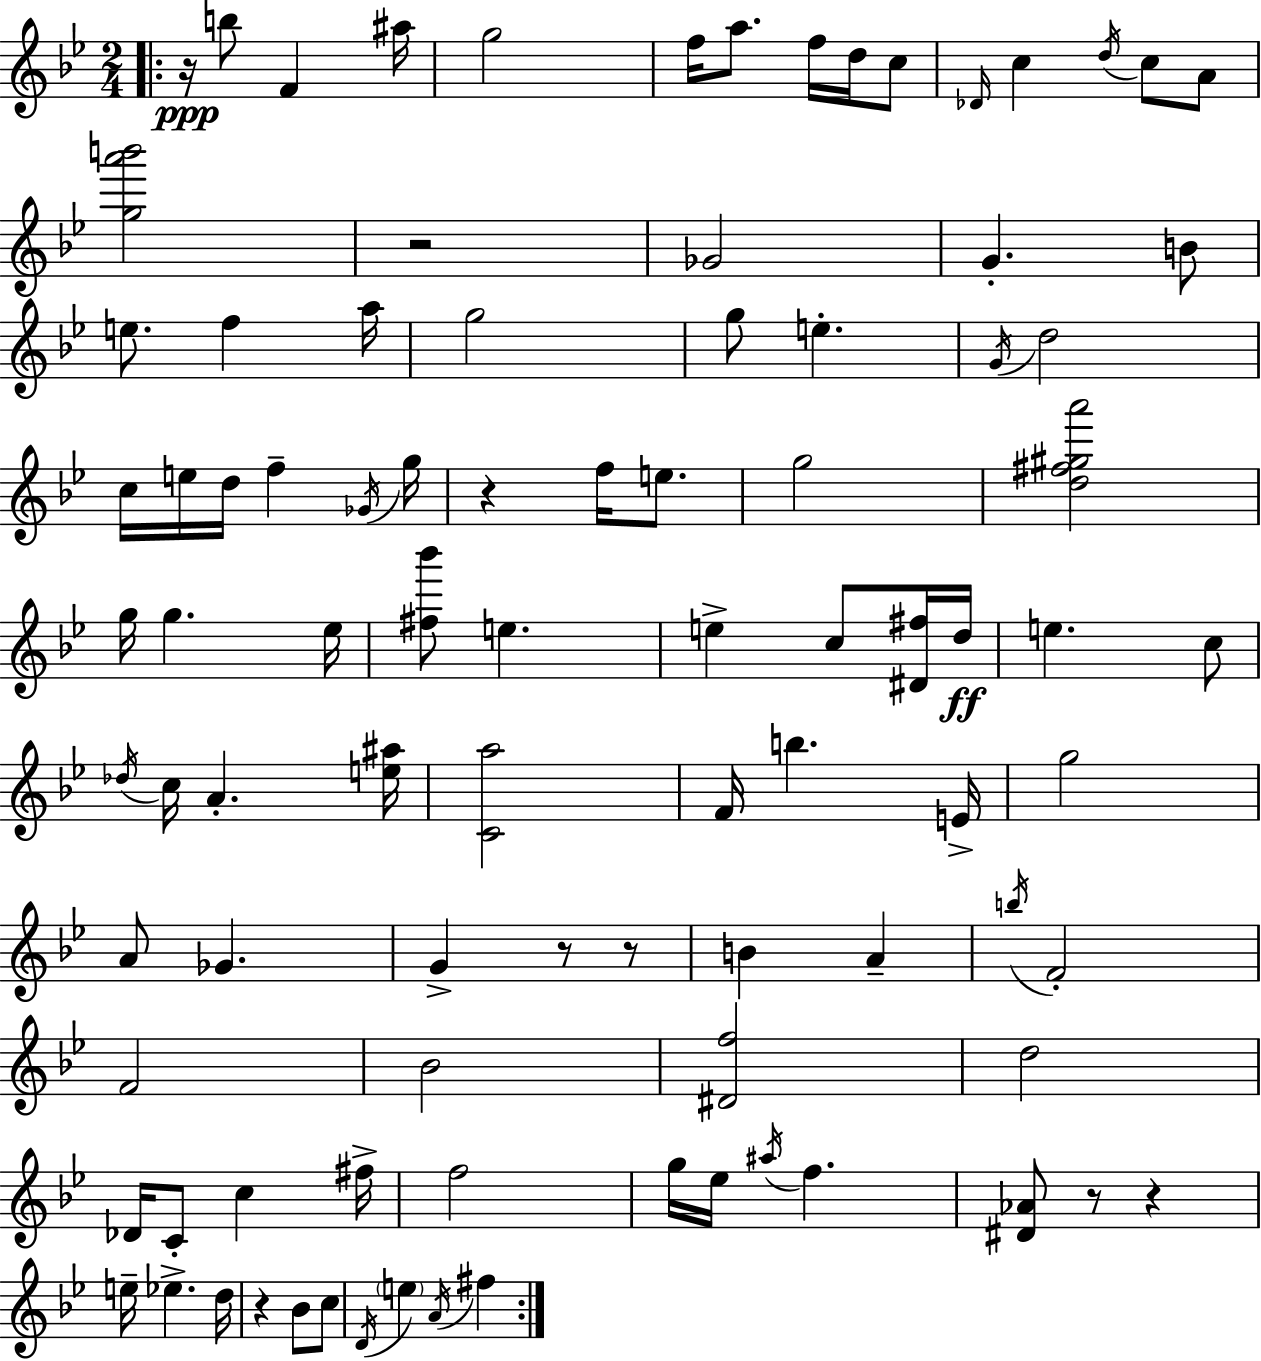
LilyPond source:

{
  \clef treble
  \numericTimeSignature
  \time 2/4
  \key bes \major
  \repeat volta 2 { \bar ".|:" r16\ppp b''8 f'4 ais''16 | g''2 | f''16 a''8. f''16 d''16 c''8 | \grace { des'16 } c''4 \acciaccatura { d''16 } c''8 a'8 | \break <g'' a''' b'''>2 | r2 | ges'2 | g'4.-. b'8 | \break e''8. f''4 a''16 | g''2 | g''8 e''4.-. | \acciaccatura { g'16 } d''2 | \break c''16 e''16 d''16 f''4-- \acciaccatura { ges'16 } g''16 | r4 f''16 e''8. | g''2 | <d'' fis'' gis'' a'''>2 | \break g''16 g''4. ees''16 | <fis'' bes'''>8 e''4. | e''4-> c''8 <dis' fis''>16 d''16\ff | e''4. c''8 | \break \acciaccatura { des''16 } c''16 a'4.-. <e'' ais''>16 | <c' a''>2 | f'16 b''4. e'16-> | g''2 | \break a'8 ges'4. | g'4-> r8 r8 | b'4 a'4-- | \acciaccatura { b''16 } f'2-. | \break f'2 | bes'2 | <dis' f''>2 | d''2 | \break des'16 c'8-. c''4 fis''16-> | f''2 | g''16 ees''16 \acciaccatura { ais''16 } f''4. | <dis' aes'>8 r8 r4 | \break e''16-- ees''4.-> d''16 | r4 bes'8 c''8 | \acciaccatura { d'16 } \parenthesize e''4 \acciaccatura { a'16 } fis''4 | }
}